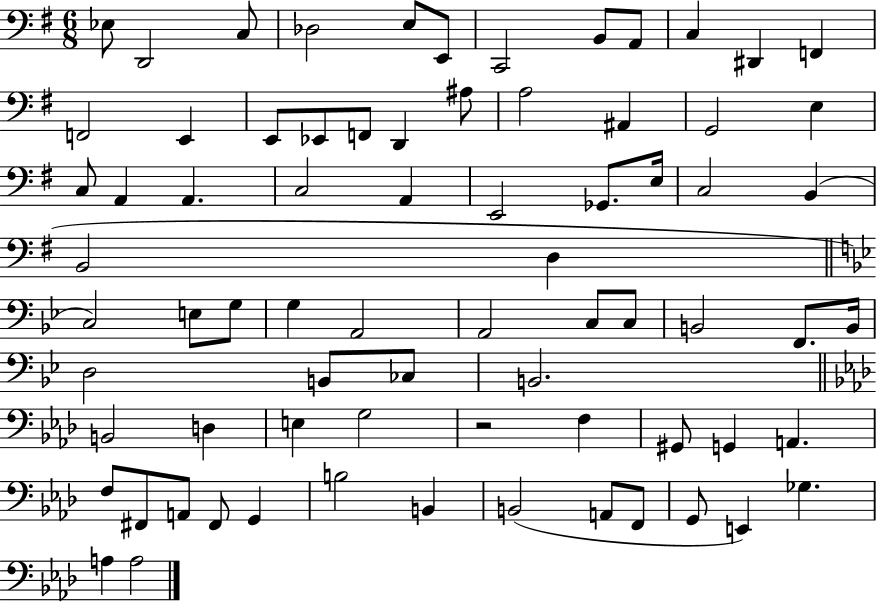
{
  \clef bass
  \numericTimeSignature
  \time 6/8
  \key g \major
  ees8 d,2 c8 | des2 e8 e,8 | c,2 b,8 a,8 | c4 dis,4 f,4 | \break f,2 e,4 | e,8 ees,8 f,8 d,4 ais8 | a2 ais,4 | g,2 e4 | \break c8 a,4 a,4. | c2 a,4 | e,2 ges,8. e16 | c2 b,4( | \break b,2 d4 | \bar "||" \break \key bes \major c2) e8 g8 | g4 a,2 | a,2 c8 c8 | b,2 f,8. b,16 | \break d2 b,8 ces8 | b,2. | \bar "||" \break \key f \minor b,2 d4 | e4 g2 | r2 f4 | gis,8 g,4 a,4. | \break f8 fis,8 a,8 fis,8 g,4 | b2 b,4 | b,2( a,8 f,8 | g,8 e,4) ges4. | \break a4 a2 | \bar "|."
}